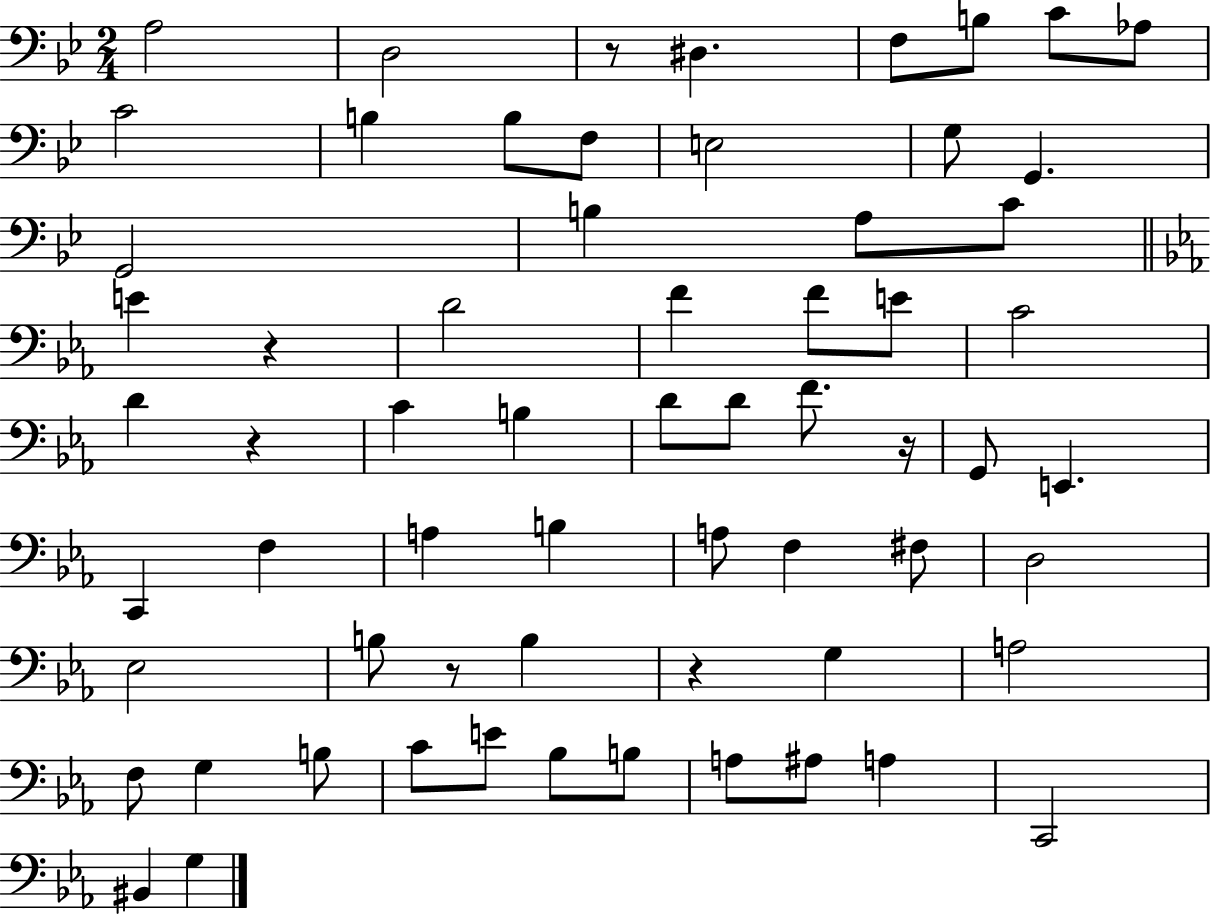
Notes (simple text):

A3/h D3/h R/e D#3/q. F3/e B3/e C4/e Ab3/e C4/h B3/q B3/e F3/e E3/h G3/e G2/q. G2/h B3/q A3/e C4/e E4/q R/q D4/h F4/q F4/e E4/e C4/h D4/q R/q C4/q B3/q D4/e D4/e F4/e. R/s G2/e E2/q. C2/q F3/q A3/q B3/q A3/e F3/q F#3/e D3/h Eb3/h B3/e R/e B3/q R/q G3/q A3/h F3/e G3/q B3/e C4/e E4/e Bb3/e B3/e A3/e A#3/e A3/q C2/h B#2/q G3/q